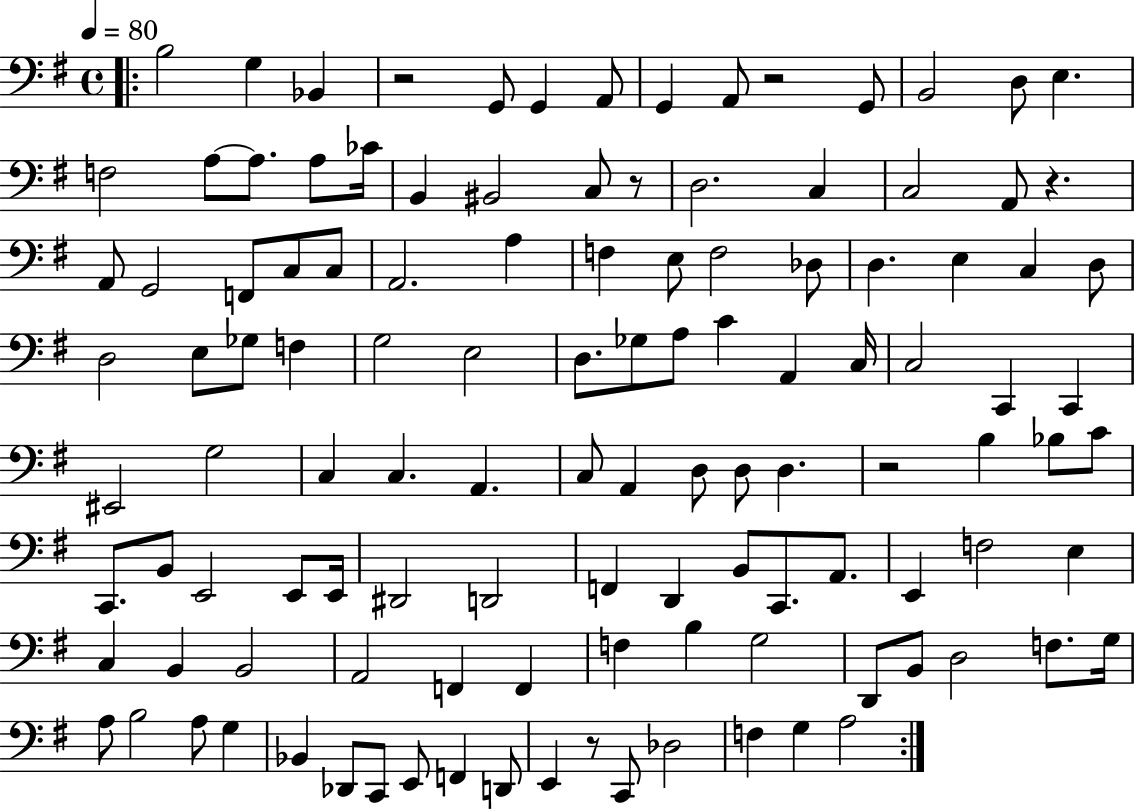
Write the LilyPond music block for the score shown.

{
  \clef bass
  \time 4/4
  \defaultTimeSignature
  \key g \major
  \tempo 4 = 80
  \repeat volta 2 { \bar ".|:" b2 g4 bes,4 | r2 g,8 g,4 a,8 | g,4 a,8 r2 g,8 | b,2 d8 e4. | \break f2 a8~ a8. a8 ces'16 | b,4 bis,2 c8 r8 | d2. c4 | c2 a,8 r4. | \break a,8 g,2 f,8 c8 c8 | a,2. a4 | f4 e8 f2 des8 | d4. e4 c4 d8 | \break d2 e8 ges8 f4 | g2 e2 | d8. ges8 a8 c'4 a,4 c16 | c2 c,4 c,4 | \break eis,2 g2 | c4 c4. a,4. | c8 a,4 d8 d8 d4. | r2 b4 bes8 c'8 | \break c,8. b,8 e,2 e,8 e,16 | dis,2 d,2 | f,4 d,4 b,8 c,8. a,8. | e,4 f2 e4 | \break c4 b,4 b,2 | a,2 f,4 f,4 | f4 b4 g2 | d,8 b,8 d2 f8. g16 | \break a8 b2 a8 g4 | bes,4 des,8 c,8 e,8 f,4 d,8 | e,4 r8 c,8 des2 | f4 g4 a2 | \break }
}